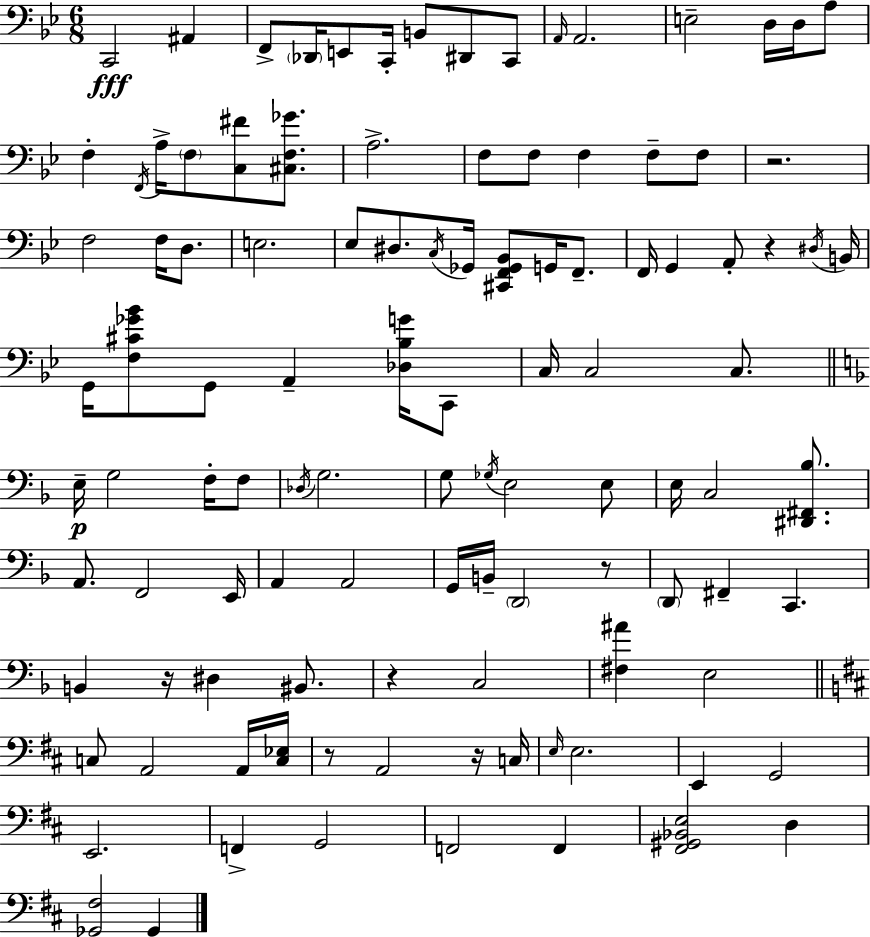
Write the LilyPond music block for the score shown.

{
  \clef bass
  \numericTimeSignature
  \time 6/8
  \key bes \major
  c,2\fff ais,4 | f,8-> \parenthesize des,16 e,8 c,16-. b,8 dis,8 c,8 | \grace { a,16 } a,2. | e2-- d16 d16 a8 | \break f4-. \acciaccatura { f,16 } a16-> \parenthesize f8 <c fis'>8 <cis f ges'>8. | a2.-> | f8 f8 f4 f8-- f8 | r2. | \break f2 f16 d8. | e2. | ees8 dis8. \acciaccatura { c16 } ges,16 <cis, f, ges, bes,>8 g,16 f,8.-- | f,16 g,4 a,8-. r4 \acciaccatura { dis16 } b,16 | \break g,16 <f cis' ges' bes'>8 g,8 a,4-- <des bes g'>16 c,8 | c16 c2 c8. | \bar "||" \break \key d \minor e16--\p g2 f16-. f8 | \acciaccatura { des16 } g2. | g8 \acciaccatura { ges16 } e2 e8 | e16 c2 <dis, fis, bes>8. | \break a,8. f,2 e,16 | a,4 a,2 | g,16 b,16-- \parenthesize d,2 r8 | \parenthesize d,8 fis,4-- c,4. | \break b,4 r16 dis4 bis,8. | r4 c2 | <fis ais'>4 e2 | \bar "||" \break \key d \major c8 a,2 a,16 <c ees>16 | r8 a,2 r16 c16 | \grace { e16 } e2. | e,4 g,2 | \break e,2. | f,4-> g,2 | f,2 f,4 | <fis, gis, bes, e>2 d4 | \break <ges, fis>2 ges,4 | \bar "|."
}